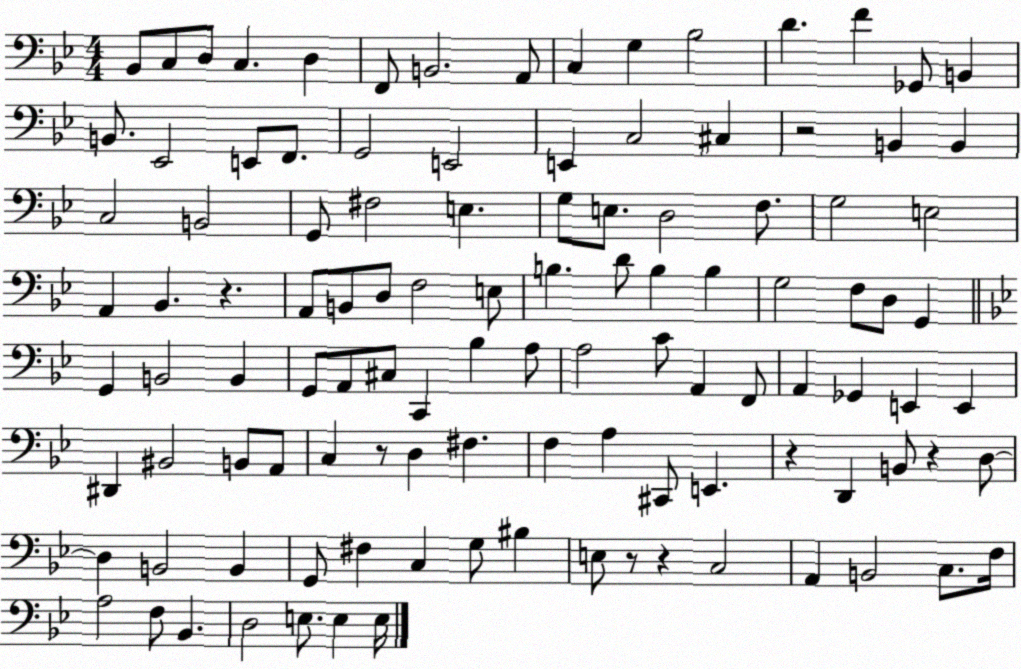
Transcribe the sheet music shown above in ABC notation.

X:1
T:
M:4/4
L:1/8
K:Bb clef=bass
B,, C, D, C,3 D,2 | F,, =B,,6 A,, | C,2 G,2 B,4 | D3 F2 _G,, =B,,2 |
=B,,3/2 E,,4 =E,, F,,3/2 | G,,4 =E,,4 | =E,,2 C,4 ^C,2 | z4 =B,,2 =B,,2 |
C,4 =B,,4 | G,, ^F,4 =E,3 | G, =E,3/2 D,4 F,3/2 | G,4 =E,4 |
A,,2 B,,3 z3 | A,, =B,, D, F,4 =E, | =B,3 D =B,2 =B,2 | G,4 F, D, G,,2 ||
K:Bb clef=bass
G,,2 =B,,4 =B,,2 | G,, A,, ^C, =C,,2 B,2 A, | A,4 C A,,2 F,, | A,,2 _G,,2 =E,,2 =E,,2 |
^D,,2 ^B,,4 =B,, A,, | C,2 z D,2 ^F,3 | F,2 A,2 ^C,, =E,,3 | z2 D,,2 =B,, z2 D,- |
D,2 =B,,4 =B,,2 | G,, ^F,2 C,2 G, ^B,2 | =E, z z2 C,4 | A,,2 =B,,4 C,3/2 F,/2 |
A,4 F, B,,3 | D,4 =E,3/2 =E,2 =E,/2 |]